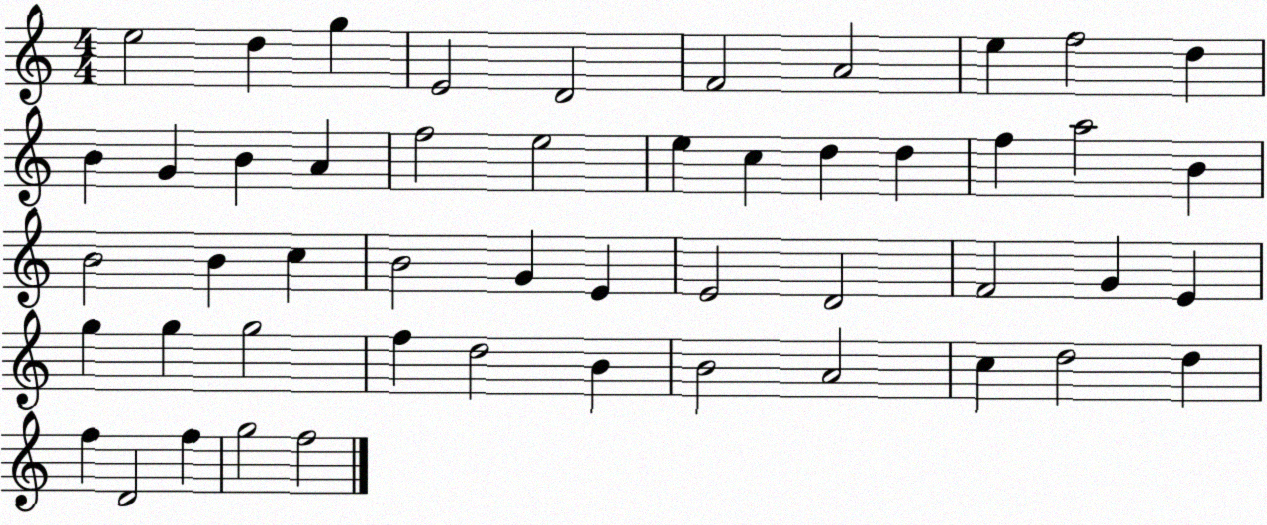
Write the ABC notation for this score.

X:1
T:
M:4/4
L:1/8
K:C
e4 d2 g2 | E4 D4 | F4 A4 | e2 f4 d2 |
B2 G2 B2 A2 | f4 e4 | e2 c2 d2 d2 | f2 a4 B2 |
B4 B2 c2 | B4 G2 E2 | E4 D4 | F4 G2 E2 |
g2 g2 g4 | f2 d4 B2 | B4 A4 | c2 d4 d2 |
f2 D4 f2 | g4 f4 |]